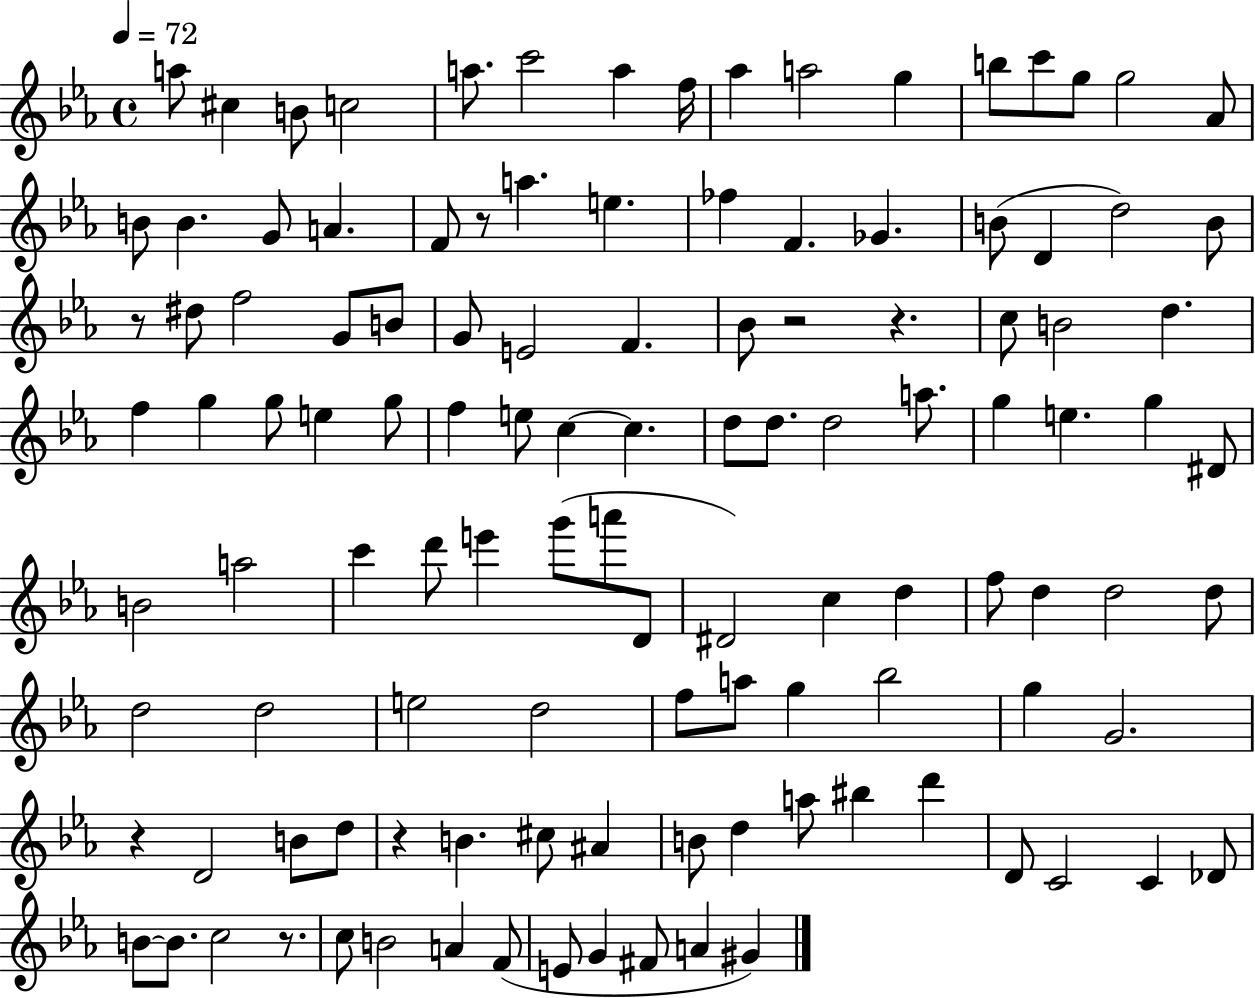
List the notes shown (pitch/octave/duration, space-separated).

A5/e C#5/q B4/e C5/h A5/e. C6/h A5/q F5/s Ab5/q A5/h G5/q B5/e C6/e G5/e G5/h Ab4/e B4/e B4/q. G4/e A4/q. F4/e R/e A5/q. E5/q. Fb5/q F4/q. Gb4/q. B4/e D4/q D5/h B4/e R/e D#5/e F5/h G4/e B4/e G4/e E4/h F4/q. Bb4/e R/h R/q. C5/e B4/h D5/q. F5/q G5/q G5/e E5/q G5/e F5/q E5/e C5/q C5/q. D5/e D5/e. D5/h A5/e. G5/q E5/q. G5/q D#4/e B4/h A5/h C6/q D6/e E6/q G6/e A6/e D4/e D#4/h C5/q D5/q F5/e D5/q D5/h D5/e D5/h D5/h E5/h D5/h F5/e A5/e G5/q Bb5/h G5/q G4/h. R/q D4/h B4/e D5/e R/q B4/q. C#5/e A#4/q B4/e D5/q A5/e B#5/q D6/q D4/e C4/h C4/q Db4/e B4/e B4/e. C5/h R/e. C5/e B4/h A4/q F4/e E4/e G4/q F#4/e A4/q G#4/q